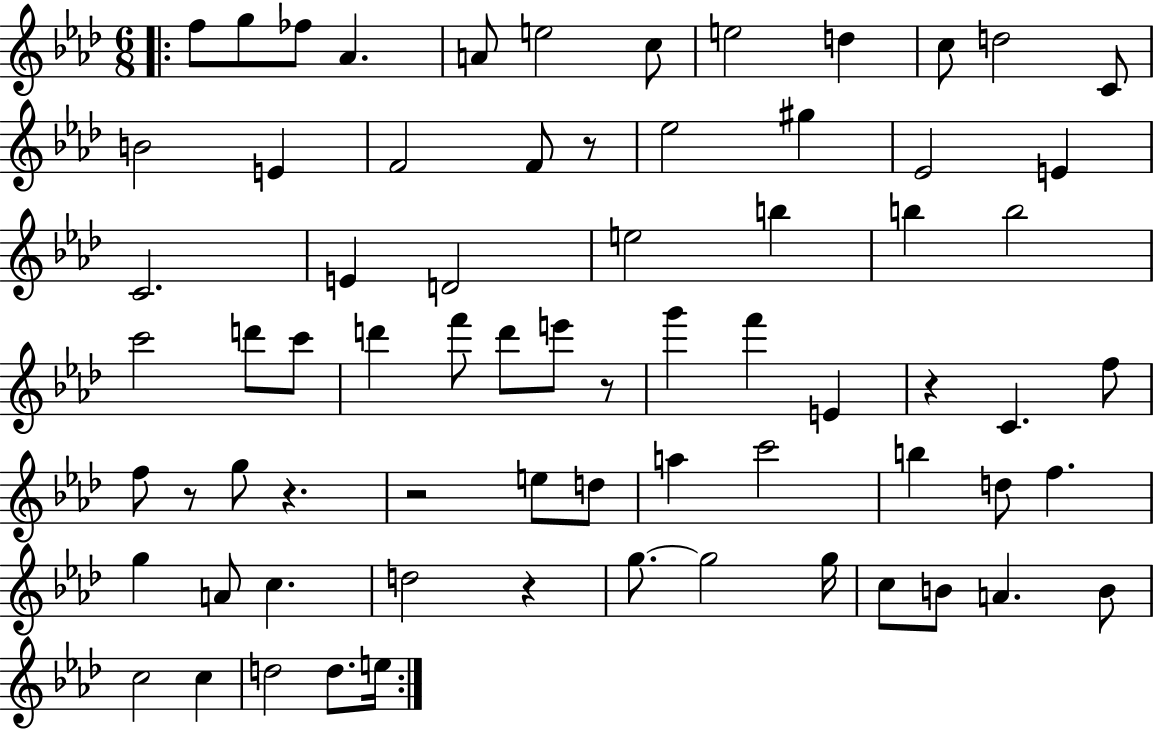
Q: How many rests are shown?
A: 7